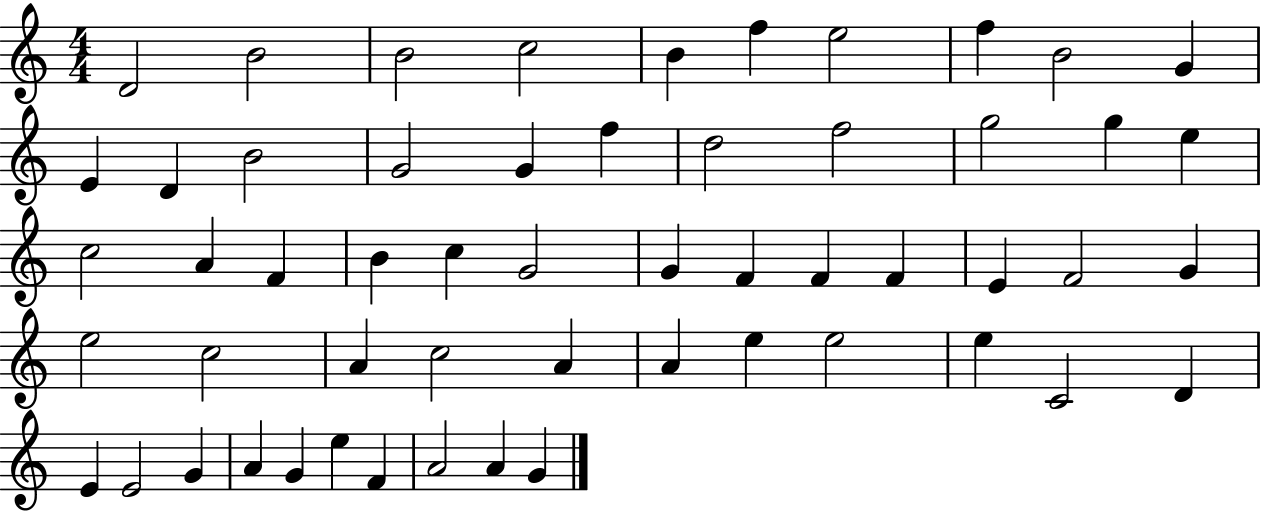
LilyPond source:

{
  \clef treble
  \numericTimeSignature
  \time 4/4
  \key c \major
  d'2 b'2 | b'2 c''2 | b'4 f''4 e''2 | f''4 b'2 g'4 | \break e'4 d'4 b'2 | g'2 g'4 f''4 | d''2 f''2 | g''2 g''4 e''4 | \break c''2 a'4 f'4 | b'4 c''4 g'2 | g'4 f'4 f'4 f'4 | e'4 f'2 g'4 | \break e''2 c''2 | a'4 c''2 a'4 | a'4 e''4 e''2 | e''4 c'2 d'4 | \break e'4 e'2 g'4 | a'4 g'4 e''4 f'4 | a'2 a'4 g'4 | \bar "|."
}